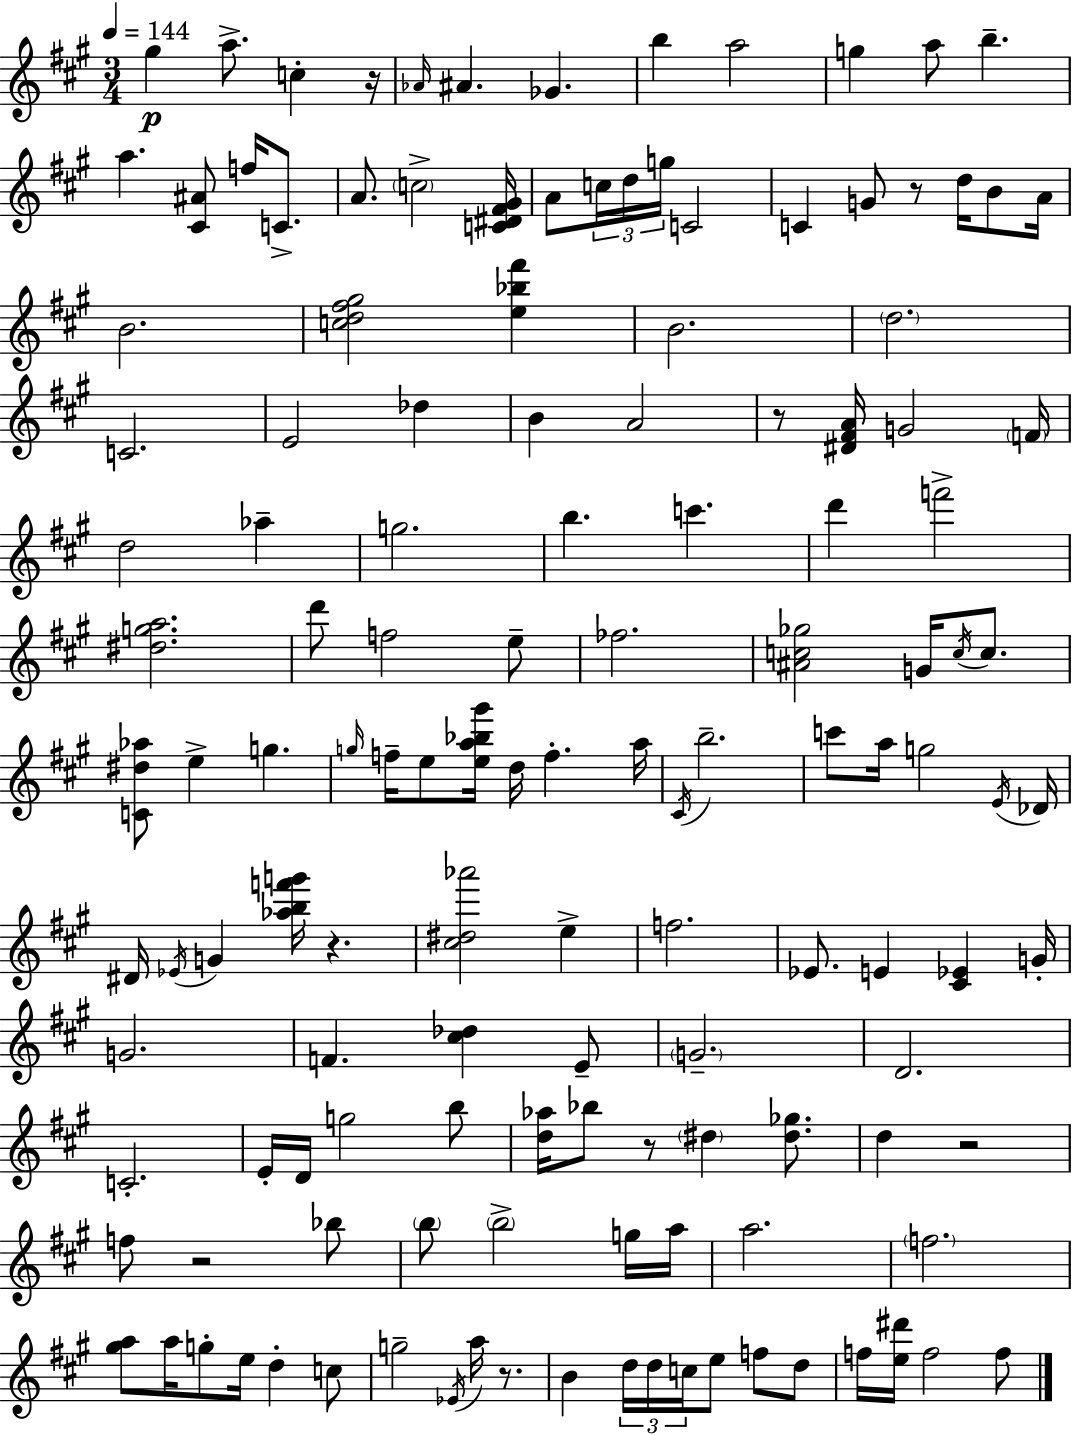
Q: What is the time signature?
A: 3/4